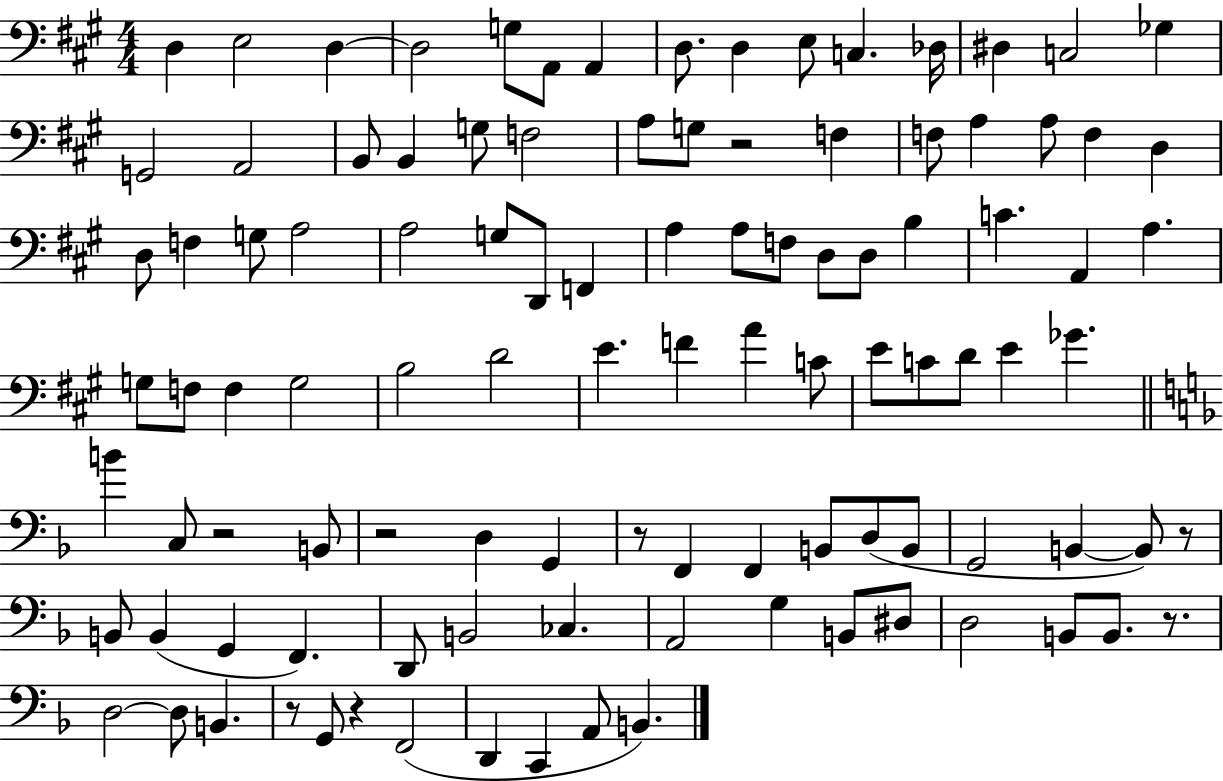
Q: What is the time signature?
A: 4/4